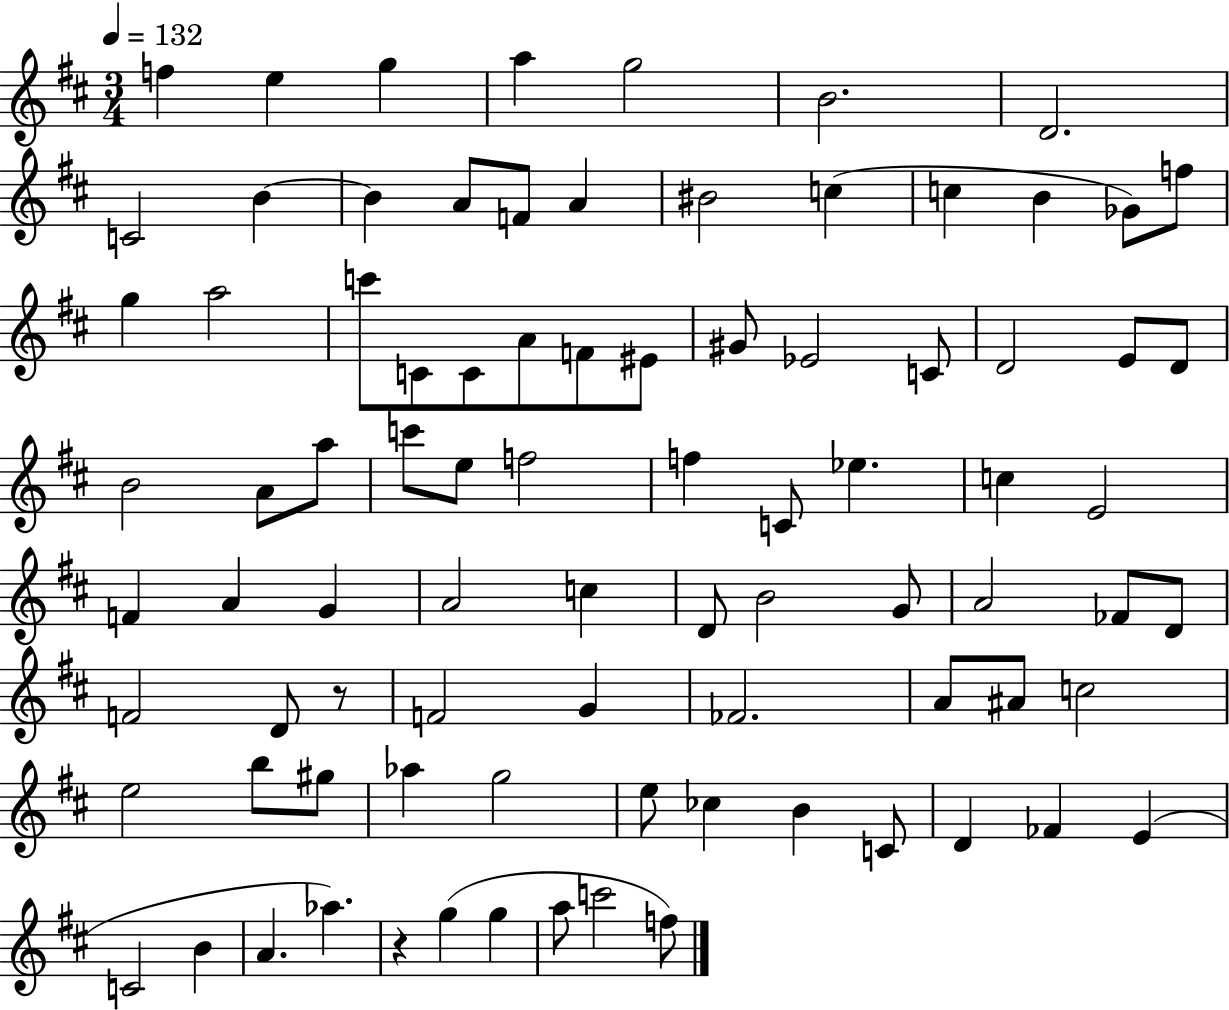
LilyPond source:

{
  \clef treble
  \numericTimeSignature
  \time 3/4
  \key d \major
  \tempo 4 = 132
  f''4 e''4 g''4 | a''4 g''2 | b'2. | d'2. | \break c'2 b'4~ | b'4 a'8 f'8 a'4 | bis'2 c''4( | c''4 b'4 ges'8) f''8 | \break g''4 a''2 | c'''8 c'8 c'8 a'8 f'8 eis'8 | gis'8 ees'2 c'8 | d'2 e'8 d'8 | \break b'2 a'8 a''8 | c'''8 e''8 f''2 | f''4 c'8 ees''4. | c''4 e'2 | \break f'4 a'4 g'4 | a'2 c''4 | d'8 b'2 g'8 | a'2 fes'8 d'8 | \break f'2 d'8 r8 | f'2 g'4 | fes'2. | a'8 ais'8 c''2 | \break e''2 b''8 gis''8 | aes''4 g''2 | e''8 ces''4 b'4 c'8 | d'4 fes'4 e'4( | \break c'2 b'4 | a'4. aes''4.) | r4 g''4( g''4 | a''8 c'''2 f''8) | \break \bar "|."
}